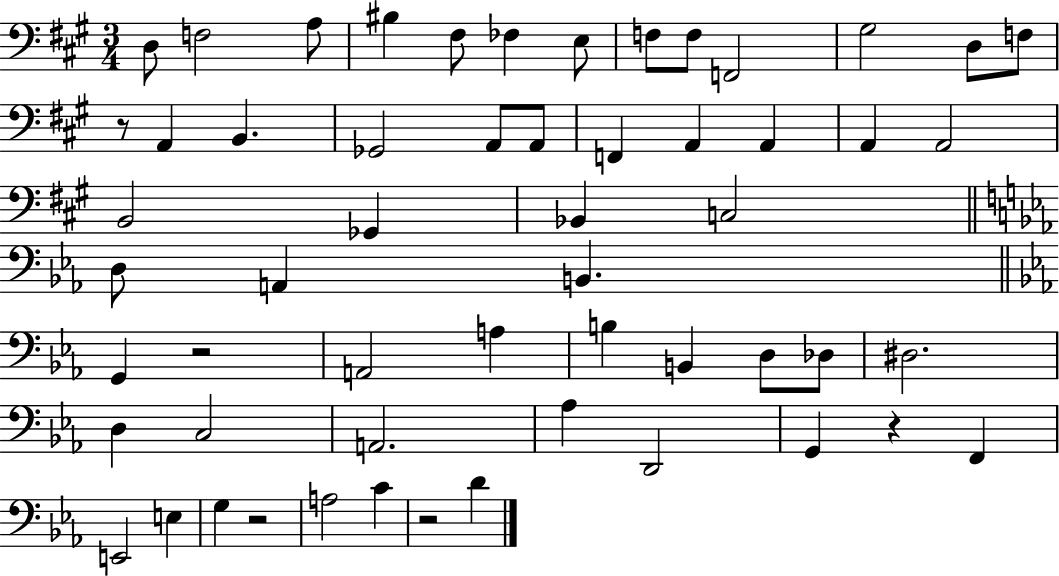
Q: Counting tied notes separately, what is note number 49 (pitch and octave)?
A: A3